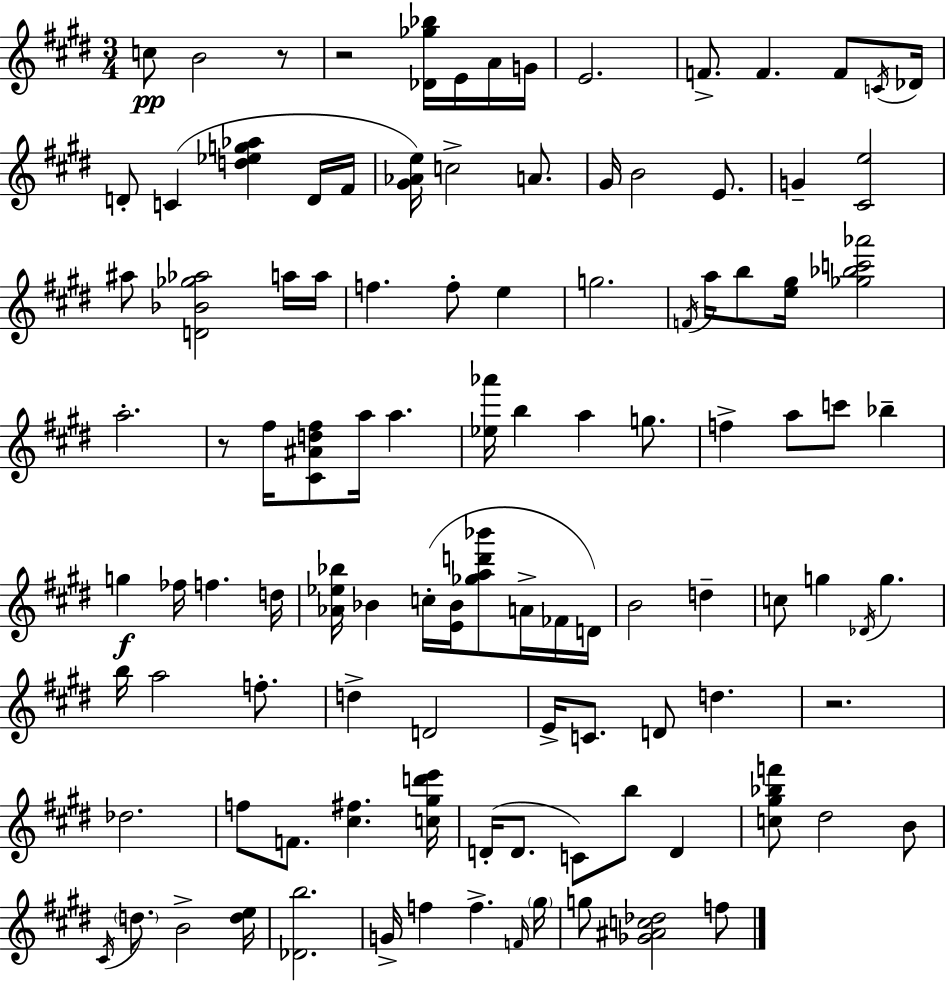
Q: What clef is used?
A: treble